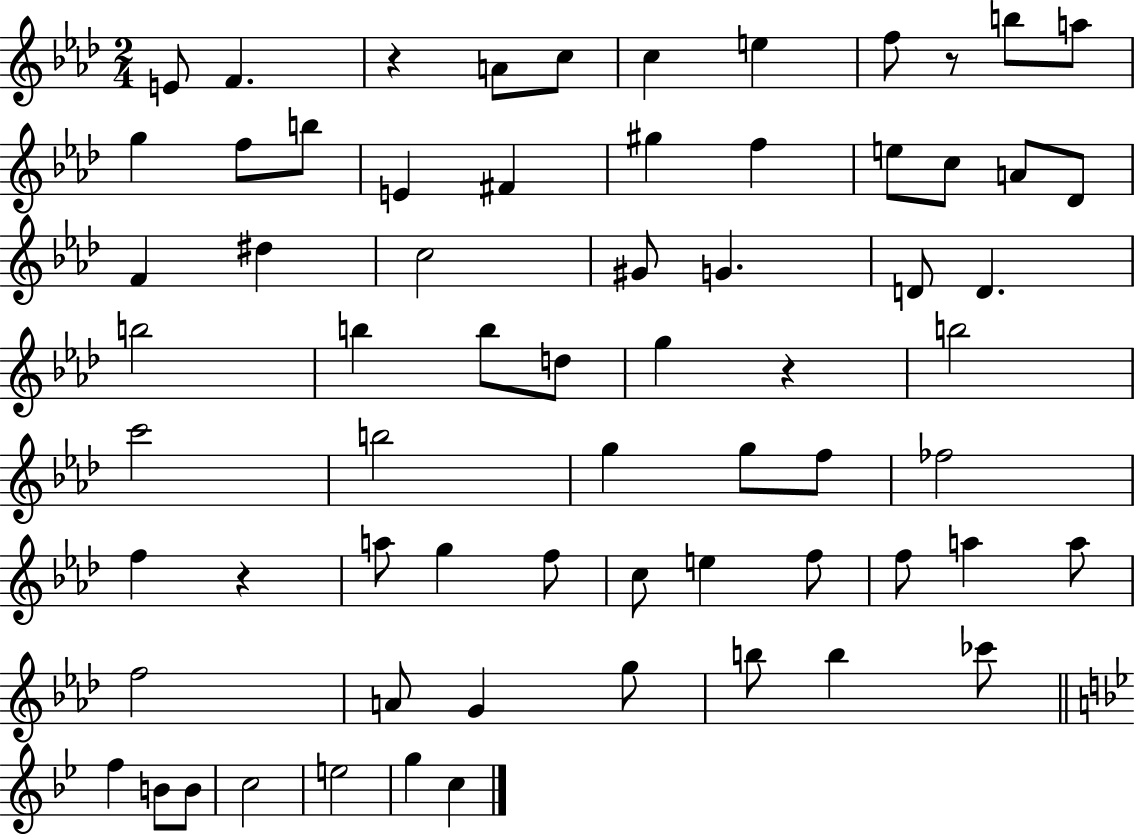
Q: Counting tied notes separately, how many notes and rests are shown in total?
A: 67